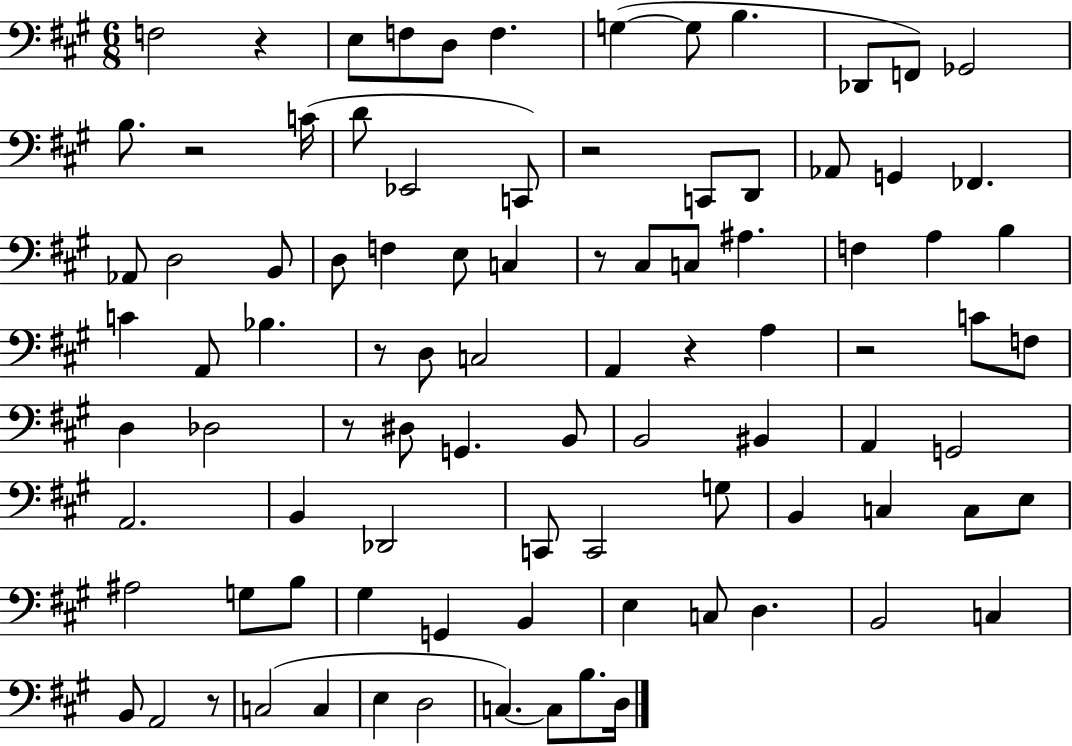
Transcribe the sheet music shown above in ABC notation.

X:1
T:
M:6/8
L:1/8
K:A clef=bass
=F,4 z2 | E, =F, D, =F,3 | (=G,2- =G, B,3 | _D,, =F,,) _G,,4 |
B,3/2 z4 (=C/2 | D _E,,4 =C,,) | z4 =C,, D,, | _A,, =G,,2 _F,,3 |
_A,, D,4 B,, | D, =F,2 E, =C,2 | z C, =C, ^A,3 | =F,2 A,2 B,2 |
=C2 A,, _B,3 | z D, =C,4 | A,,2 z2 A,2 | z4 =C =F, |
D,2 _D,4 | z ^D, =G,,3 B,, | B,,4 ^B,,2 | A,,2 =G,,4 |
A,,6 | B,,2 _D,,4 | =C,, =C,,4 =G, | B,,2 =C,2 =C, E, |
^A,4 =G, B, | G,2 =G,,2 B,,2 | E,2 =C, D,3 | B,,4 =C,2 |
B,, A,,4 z | (=C,4 =C,2 | E,2 D,4 | =C,3-) =C, B,3/2 D,/2 |]